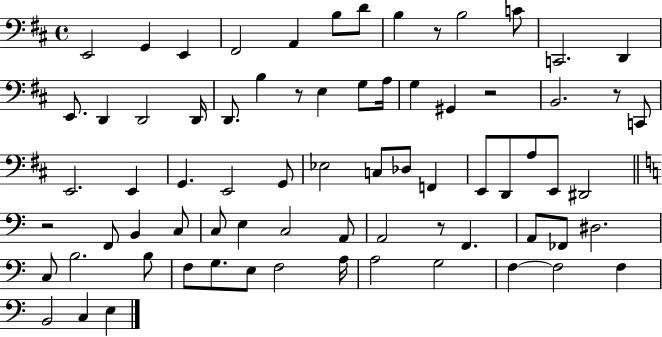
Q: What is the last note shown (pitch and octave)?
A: E3